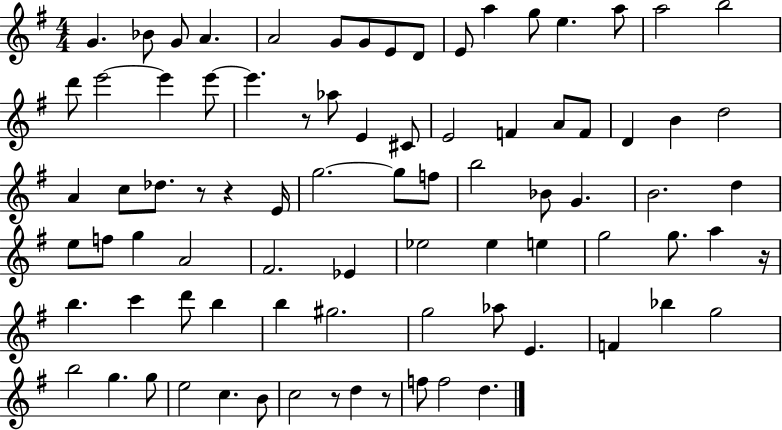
G4/q. Bb4/e G4/e A4/q. A4/h G4/e G4/e E4/e D4/e E4/e A5/q G5/e E5/q. A5/e A5/h B5/h D6/e E6/h E6/q E6/e E6/q. R/e Ab5/e E4/q C#4/e E4/h F4/q A4/e F4/e D4/q B4/q D5/h A4/q C5/e Db5/e. R/e R/q E4/s G5/h. G5/e F5/e B5/h Bb4/e G4/q. B4/h. D5/q E5/e F5/e G5/q A4/h F#4/h. Eb4/q Eb5/h Eb5/q E5/q G5/h G5/e. A5/q R/s B5/q. C6/q D6/e B5/q B5/q G#5/h. G5/h Ab5/e E4/q. F4/q Bb5/q G5/h B5/h G5/q. G5/e E5/h C5/q. B4/e C5/h R/e D5/q R/e F5/e F5/h D5/q.